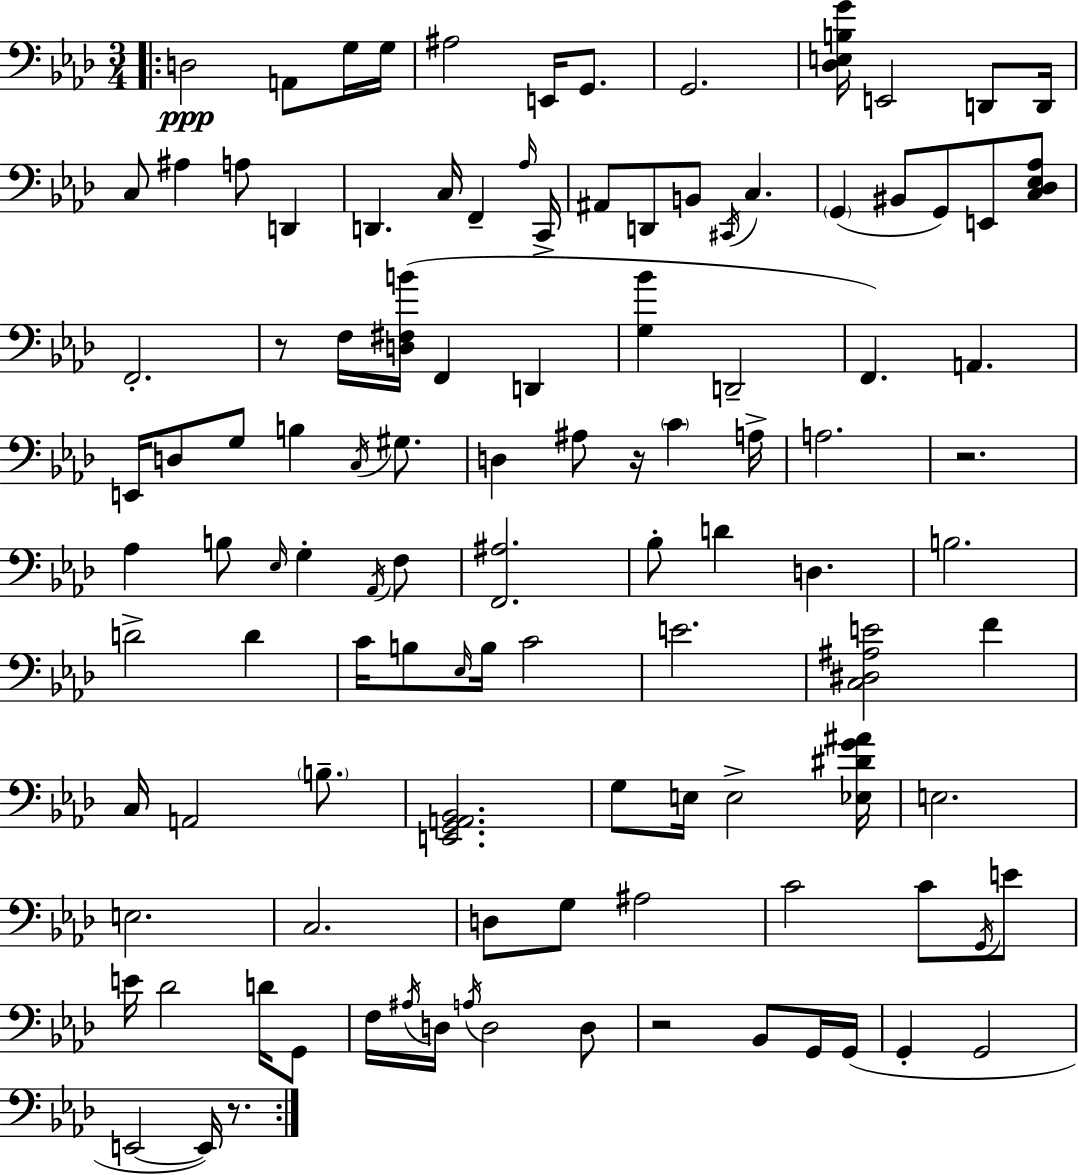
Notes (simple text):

D3/h A2/e G3/s G3/s A#3/h E2/s G2/e. G2/h. [Db3,E3,B3,G4]/s E2/h D2/e D2/s C3/e A#3/q A3/e D2/q D2/q. C3/s F2/q {Ab3/s} C2/s A#2/e D2/e B2/e {C#2/s} C3/q. G2/q B#2/e G2/e E2/e [C3,Db3,Eb3,Ab3]/e F2/h. R/e F3/s [D3,F#3,B4]/s F2/q D2/q [G3,Bb4]/q D2/h F2/q. A2/q. E2/s D3/e G3/e B3/q {C3/s} G#3/e. D3/q A#3/e R/s C4/q A3/s A3/h. R/h. Ab3/q B3/e {Eb3/s} G3/q {Ab2/s} F3/e [F2,A#3]/h. Bb3/e D4/q D3/q. B3/h. D4/h D4/q C4/s B3/e {Eb3/s} B3/s C4/h E4/h. [C3,D#3,A#3,E4]/h F4/q C3/s A2/h B3/e. [E2,G2,A2,Bb2]/h. G3/e E3/s E3/h [Eb3,D#4,G4,A#4]/s E3/h. E3/h. C3/h. D3/e G3/e A#3/h C4/h C4/e {G2/s} E4/e E4/s Db4/h D4/s G2/e F3/s {A#3/s} D3/s {A3/s} D3/h D3/e R/h Bb2/e G2/s G2/s G2/q G2/h E2/h E2/s R/e.